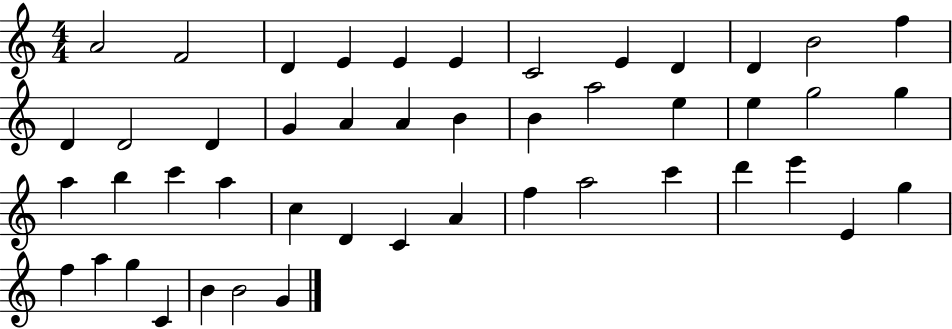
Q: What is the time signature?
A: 4/4